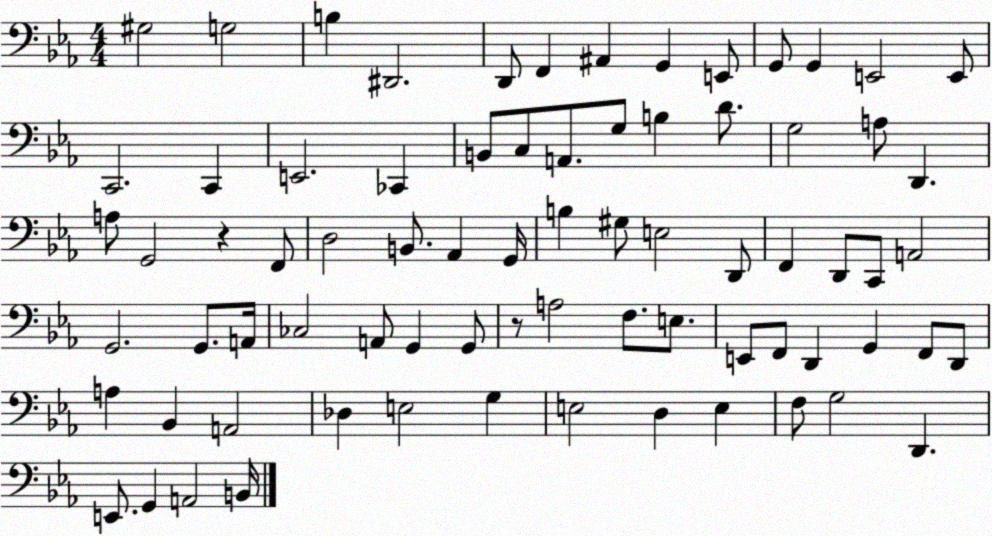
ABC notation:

X:1
T:
M:4/4
L:1/8
K:Eb clef=bass
^G,4 =G,4 | =B,2 ^D,,6 | D,, F,,2 ^A,,2 G,,2 =E,, | G,, G,,2 =E,,4 =E,, |
C,,6 C,,2 | =E,,6 _C,,2 | =B,, C, =A,,3/2 G, =B,2 D3/2 | G,4 =A, D,,3 |
=A, G,,4 z2 F,, | D,4 =B,,3/2 A,,2 G,,/2 | =B,2 ^G, =E,4 D,, | F,,2 D,, C,, =A,,4 |
G,,6 G,,3/2 =A,,/2 | _C,4 =A,, G,,2 G,, | z =A,4 F,3/2 =E,3/2 | =E,, F,, D,,2 G,,2 F,, D,, |
=A,2 B,,2 =A,,4 | _D,2 =E,4 G,2 | =E,4 D,2 =E,2 | F, G,4 D,,3 |
=E,,3/2 G,,2 =A,,4 =B,,/2 |]